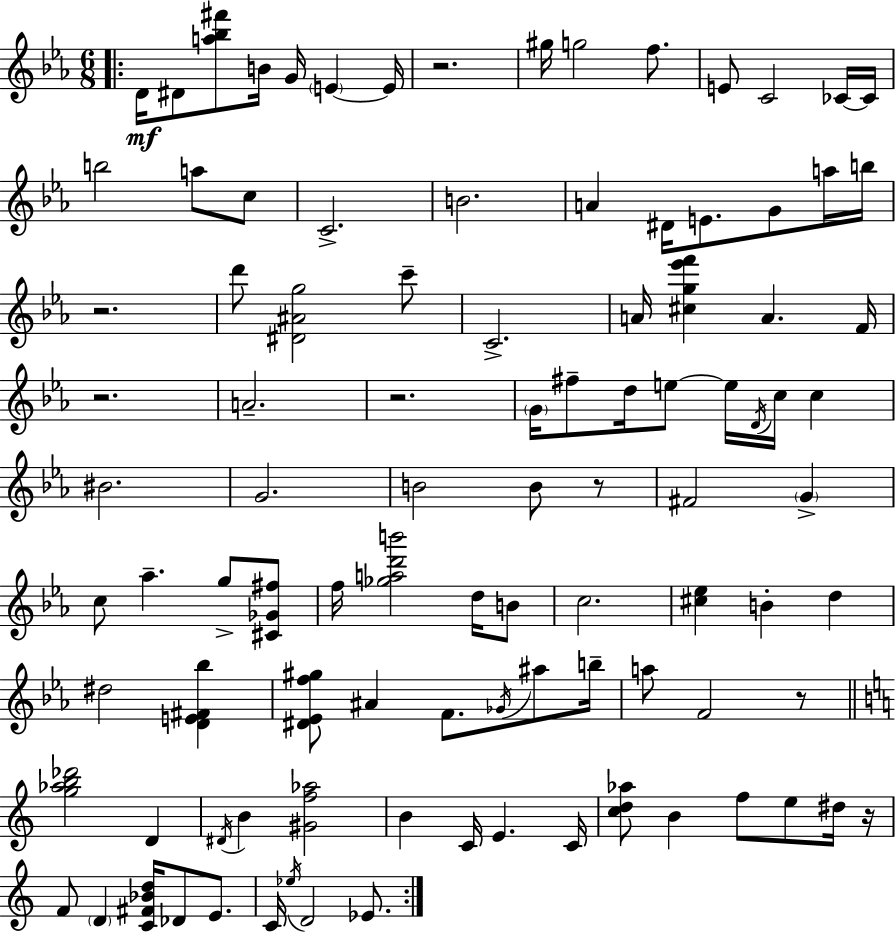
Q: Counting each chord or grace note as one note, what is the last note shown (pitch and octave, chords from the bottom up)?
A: Eb4